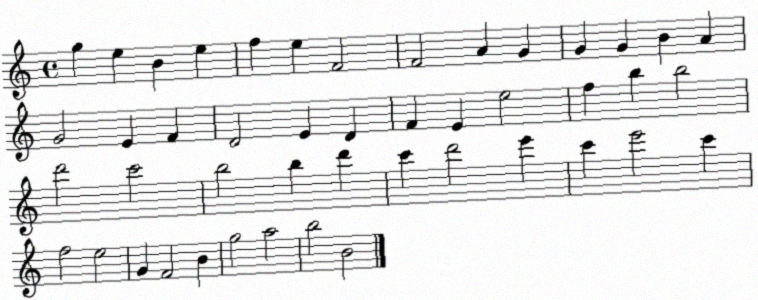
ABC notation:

X:1
T:
M:C
L:1/8
K:C
g2 e2 B2 e2 | f2 e2 F4 | F4 A2 G2 | G2 G2 B2 A2 |
G4 E2 F2 | D4 E2 D2 | F2 E2 e4 | f2 b2 b4 |
d'4 c'4 | b4 b2 d'2 | c'2 d'4 e'2 | c'2 e'4 c'2 |
f4 e4 | G2 F4 B2 | g4 a4 | b4 B4 |]